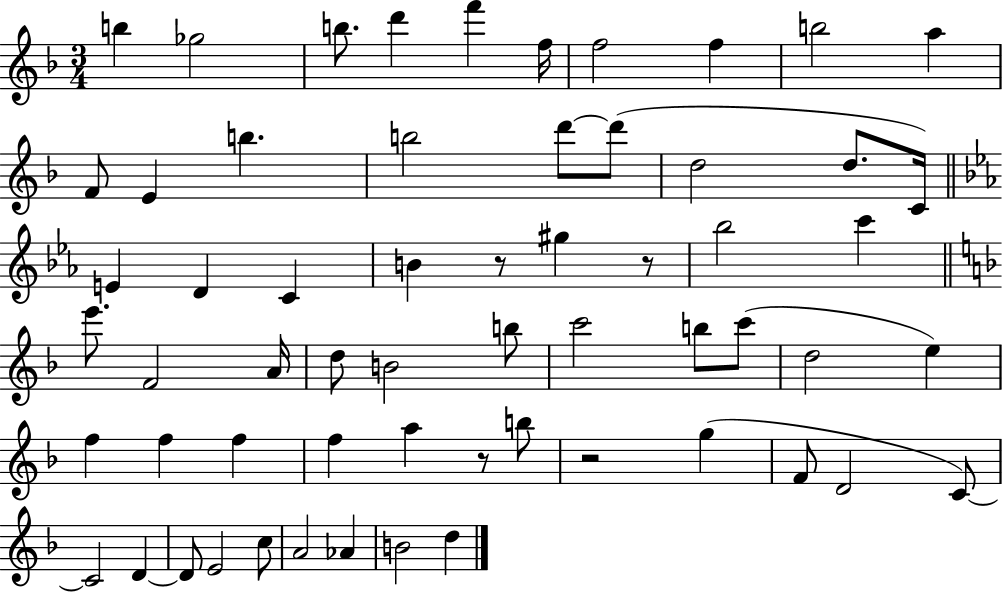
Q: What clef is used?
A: treble